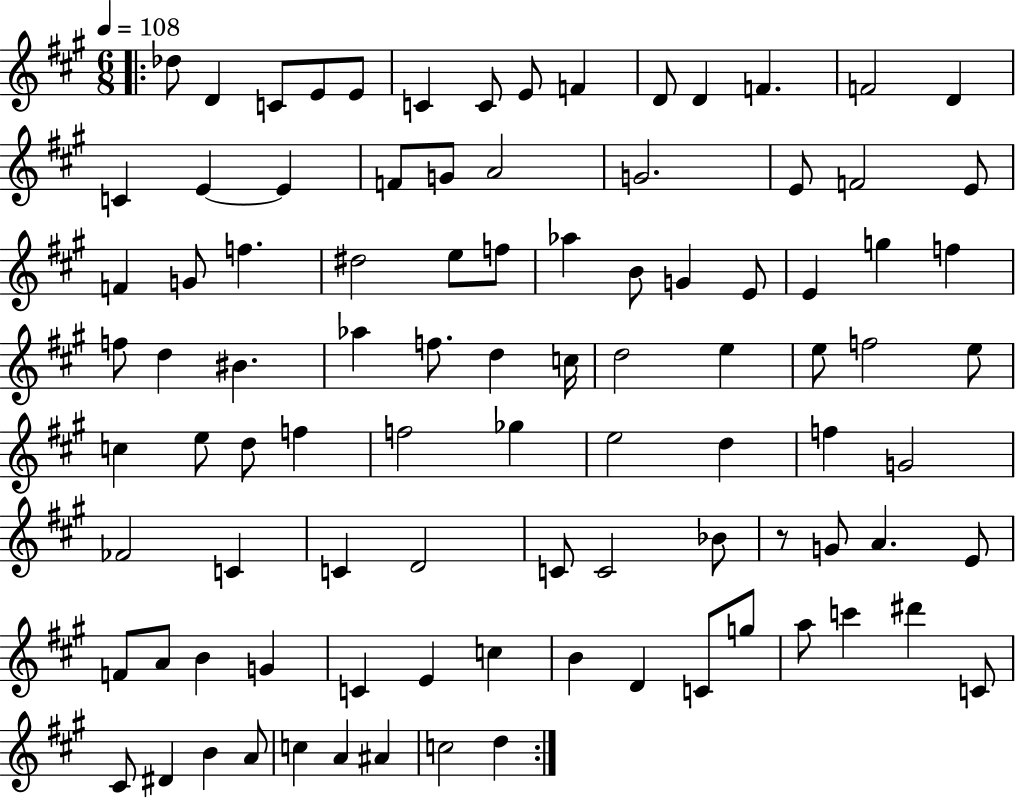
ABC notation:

X:1
T:
M:6/8
L:1/8
Q:1/4=108
K:A
|: _d =D2 =C E E | =C2 =C E =F2 | D D2 =F3 | =F4 D2 |
=C2 E2- E2 | =F =G A4 | =G6 | E =F4 E |
=F2 =G =f3 | ^d4 e =f | _a2 B =G2 E | E2 =g2 =f2 |
=f d2 ^B3 | _a2 =f3/2 d2 =c/2 | d4 e2 | e =f4 e |
=c2 e d =f2 | =f4 _g2 | e4 d2 | =f2 =G4 |
_F4 =C2 | =C2 D4 | =C =C4 _B | z =G A3 E |
=F A B2 =G2 | =C2 E2 =c2 | B2 D2 =C =g | a =c'2 ^d'2 =C |
C ^D2 B2 A | =c2 A2 ^A2 | =c4 d2 :|